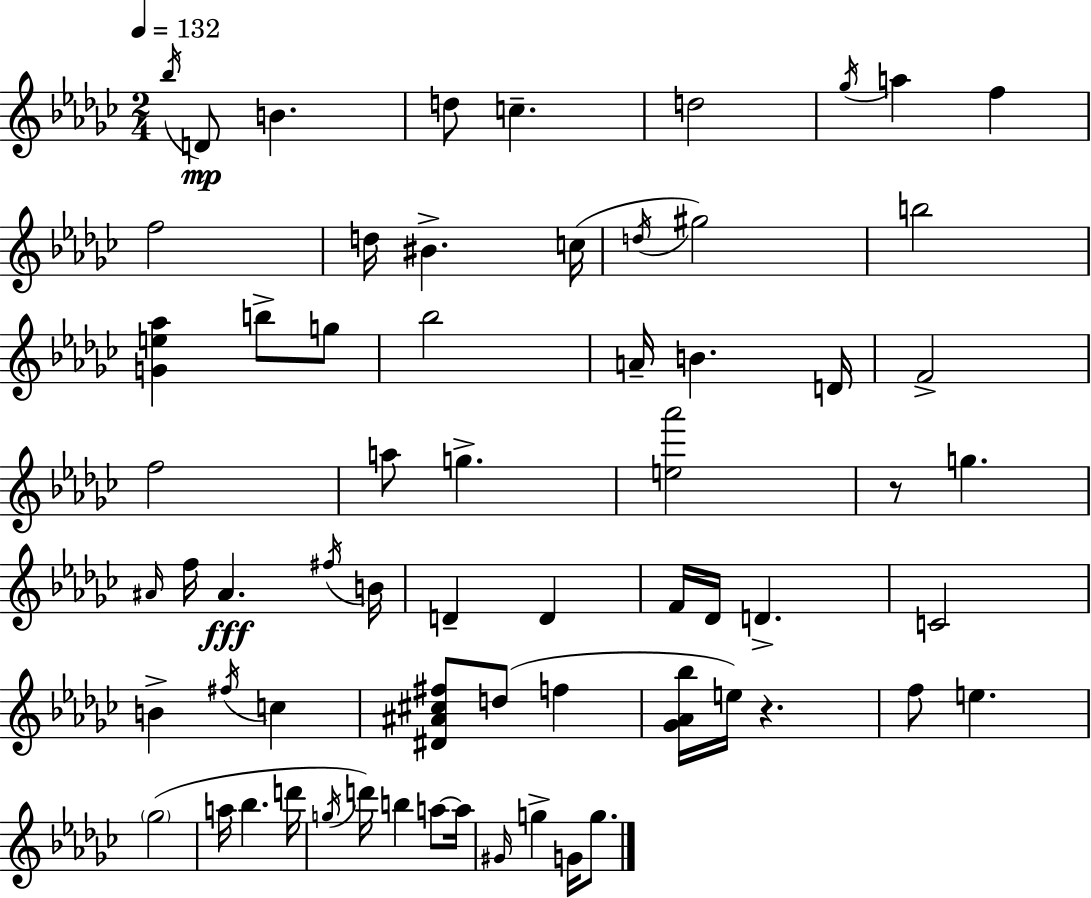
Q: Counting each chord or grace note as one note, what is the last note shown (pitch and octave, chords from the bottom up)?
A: G5